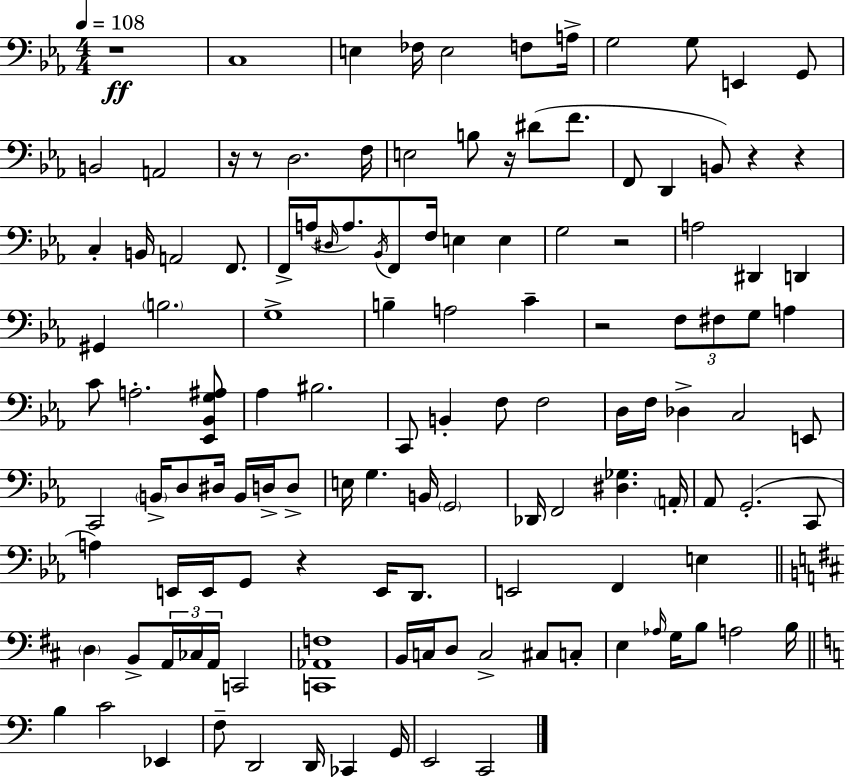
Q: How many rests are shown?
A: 9